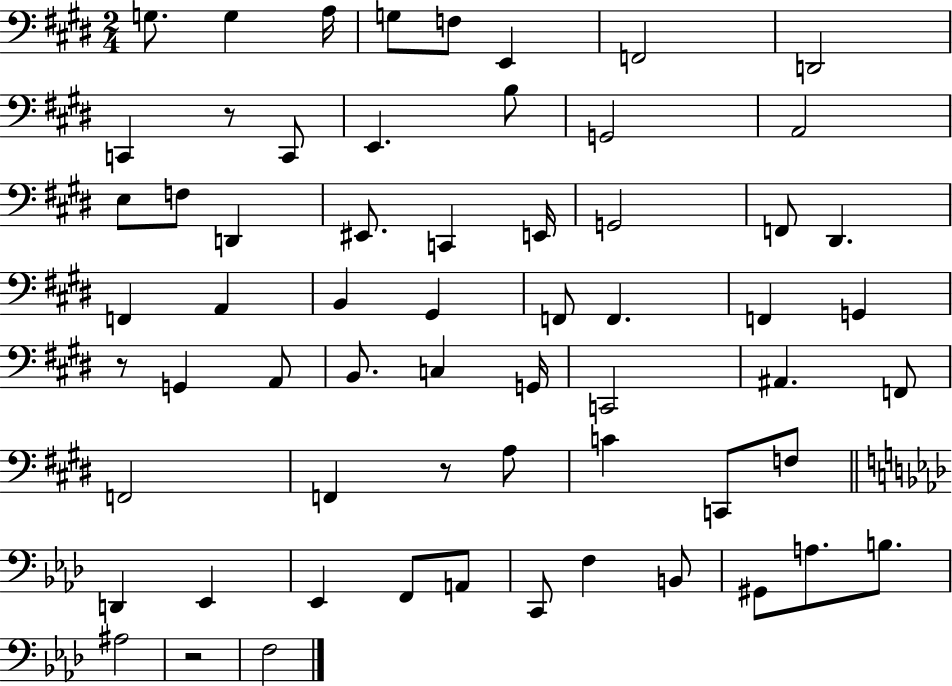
{
  \clef bass
  \numericTimeSignature
  \time 2/4
  \key e \major
  g8. g4 a16 | g8 f8 e,4 | f,2 | d,2 | \break c,4 r8 c,8 | e,4. b8 | g,2 | a,2 | \break e8 f8 d,4 | eis,8. c,4 e,16 | g,2 | f,8 dis,4. | \break f,4 a,4 | b,4 gis,4 | f,8 f,4. | f,4 g,4 | \break r8 g,4 a,8 | b,8. c4 g,16 | c,2 | ais,4. f,8 | \break f,2 | f,4 r8 a8 | c'4 c,8 f8 | \bar "||" \break \key aes \major d,4 ees,4 | ees,4 f,8 a,8 | c,8 f4 b,8 | gis,8 a8. b8. | \break ais2 | r2 | f2 | \bar "|."
}